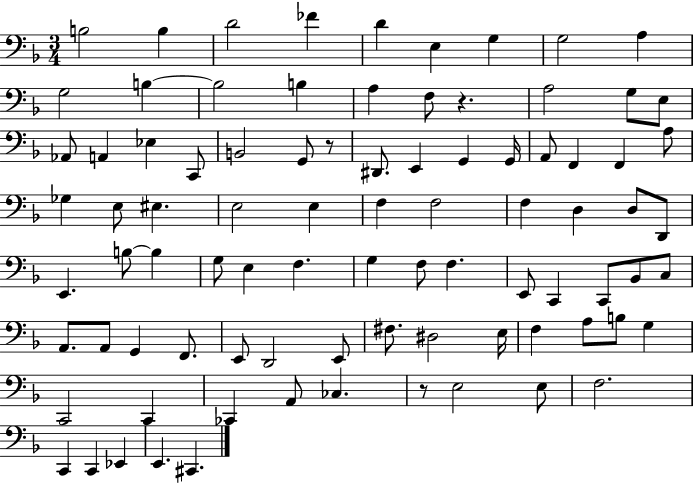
B3/h B3/q D4/h Fb4/q D4/q E3/q G3/q G3/h A3/q G3/h B3/q B3/h B3/q A3/q F3/e R/q. A3/h G3/e E3/e Ab2/e A2/q Eb3/q C2/e B2/h G2/e R/e D#2/e. E2/q G2/q G2/s A2/e F2/q F2/q A3/e Gb3/q E3/e E#3/q. E3/h E3/q F3/q F3/h F3/q D3/q D3/e D2/e E2/q. B3/e B3/q G3/e E3/q F3/q. G3/q F3/e F3/q. E2/e C2/q C2/e Bb2/e C3/e A2/e. A2/e G2/q F2/e. E2/e D2/h E2/e F#3/e. D#3/h E3/s F3/q A3/e B3/e G3/q C2/h C2/q Cb2/q A2/e Cb3/q. R/e E3/h E3/e F3/h. C2/q C2/q Eb2/q E2/q. C#2/q.